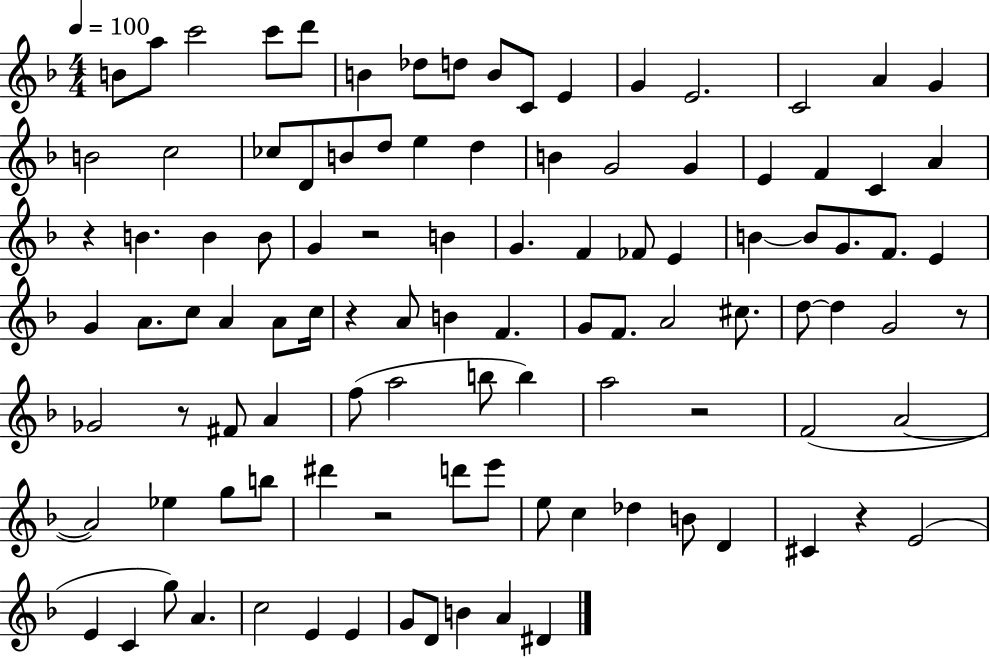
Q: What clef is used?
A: treble